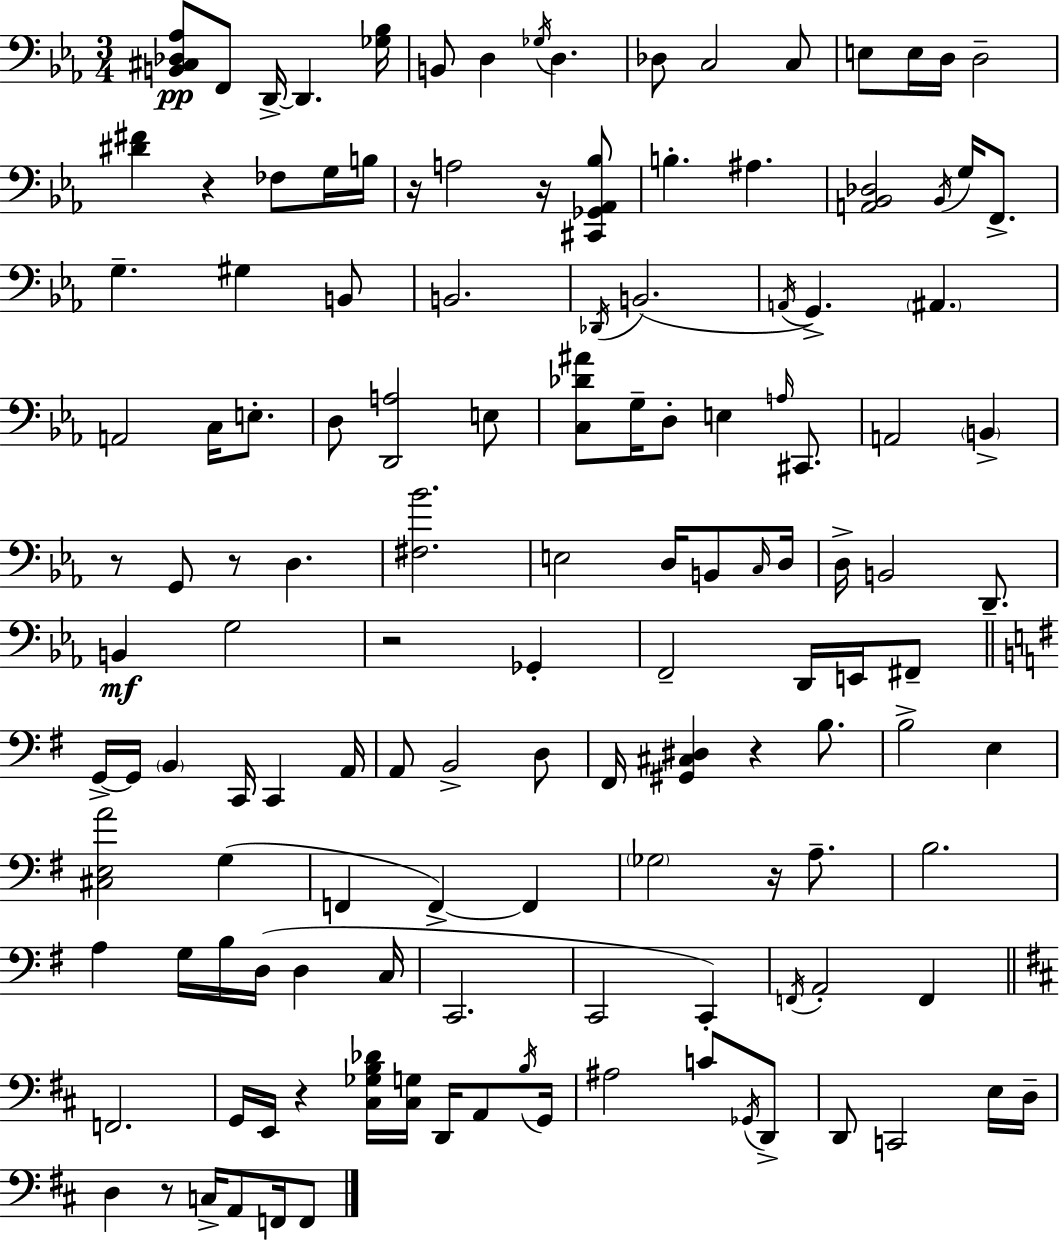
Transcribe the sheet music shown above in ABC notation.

X:1
T:
M:3/4
L:1/8
K:Cm clef=bass
!pp![=B,,^C,_D,A,] F,, !accent!=D,,/2- =D,,3 [_G,_B,]/2 | =B,, D,2 {/_G,/2} D,3 | _D, C,4 C, | =E, =E,/2 D,/2 !tenuto!D,4 |
[^D^F]2 z2 _F, G,/2 =B,/2 | z/2 =A,4 z/2 [^C,,_G,,_A,,B,] | .=B,3 ^A,3 | [=A,,B,,_D,]4 {/B,,/2} G,/2 !accent!F,,3/2 |
!tenuto!G,3 ^G,2 =B,, | =B,,6 | {/_D,,/2} (=B,,6 | {/=A,,/2} !accent!G,,3) ^A,,3 |
=A,,4 C,/2 .=E,3/2 | D, [D,,=A,]4 =E, | [C,_D^A] !tenuto!G,/2 .=D, =E,2 {=A,/2} ^C,,3/2 | =A,,4 !accent!=B,,2 |
z G,, z D,3 | [^F,B]6 | =E,4 D,/2 =B,, {C,/2} D,/2 | !accent!D,/2 =B,,4 !tenuto!D,,3/2 |
!mf!=B,,2 G,4 | z4 ._G,,2 | !tenuto!F,,4 D,,/2 =E,,/2 !tenuto!^F,, ||
K:G clef=bass
!accent!G,,/2- G,,/2 B,,2 C,,/2 C,,2 A,,/2 | A,, !accent!B,,4 D, | F,,/2 [^G,,^C,^D,]2 z2 B,3/2 | !accent!B,4 E,2 |
[^C,E,A]4 (G,2 | =F,,2 !accent!=F,,2-) =F,,2 | _G,4 z/2 !tenuto!A,3/2 | B,6 |
A,2 G,/2 B,/2 (D,/2 D,2 C,/2 | C,,6 | C,,4 .C,,2) | {/=F,,/2} .A,,4 =F,,2 ||
K:D clef=bass
=F,,6 | G,,/2 E,,/2 z2 [C,_G,B,_D]/2 [C,=G,]/2 =D,,/2 A,, {/B,/2} =G,,/2 | ^A,4 =C {/_G,,/2} !accent!D,, | D,, =C,,4 E,/2 !tenuto!D,/2 |
D,2 z !accent!=C,/2 A,, =F,,/2 =F,, |]